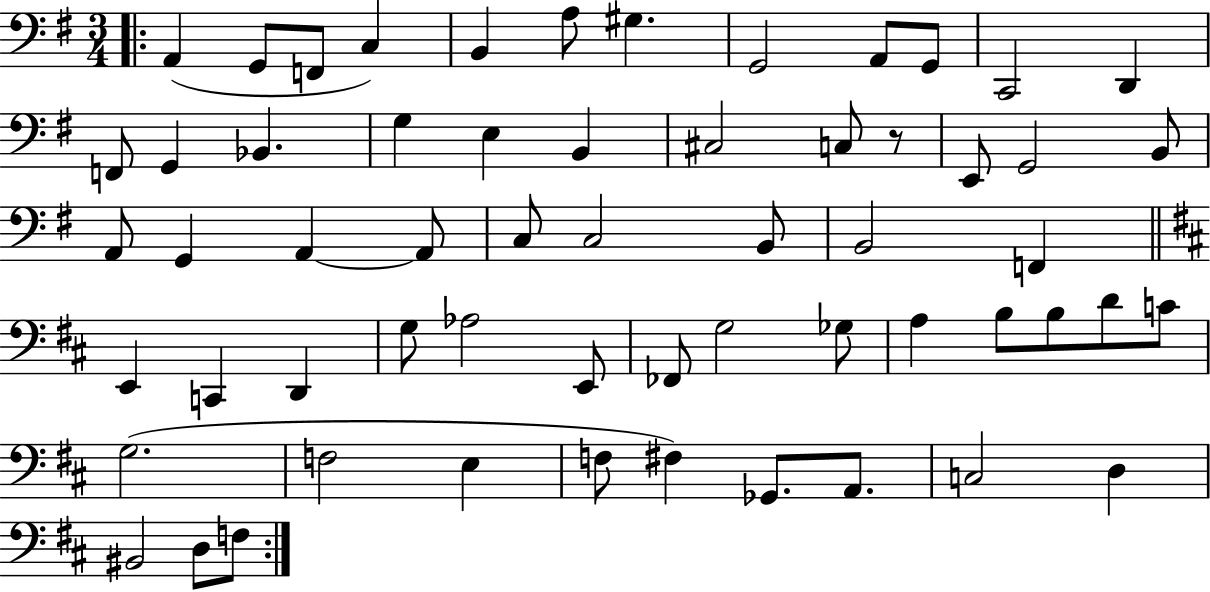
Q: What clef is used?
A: bass